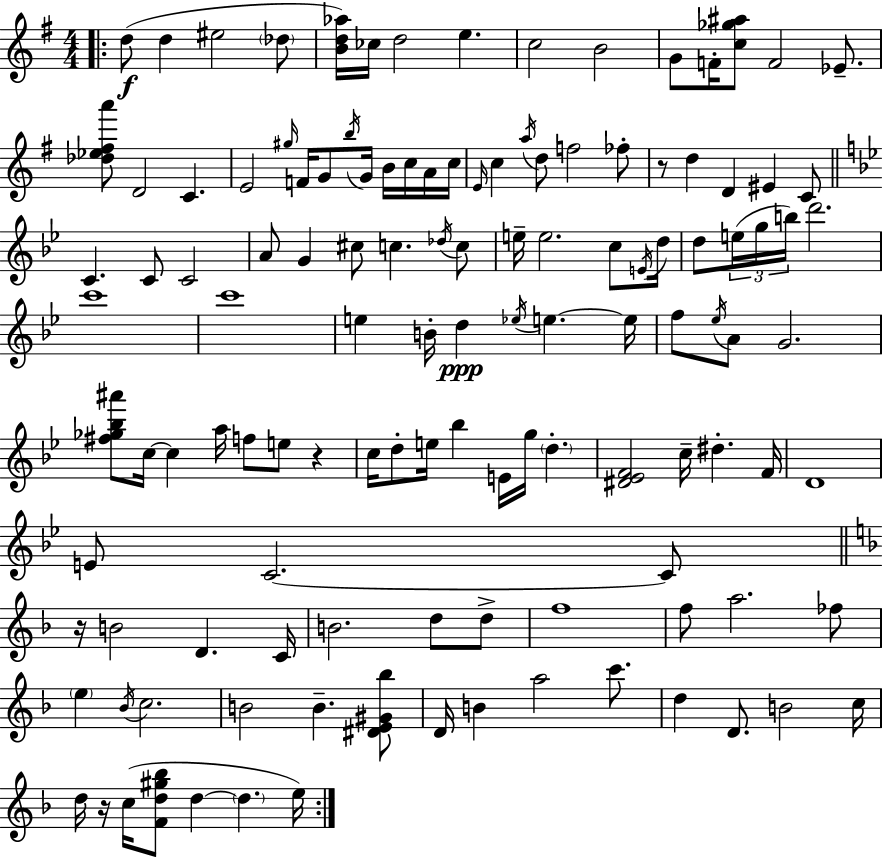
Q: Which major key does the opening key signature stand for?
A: G major